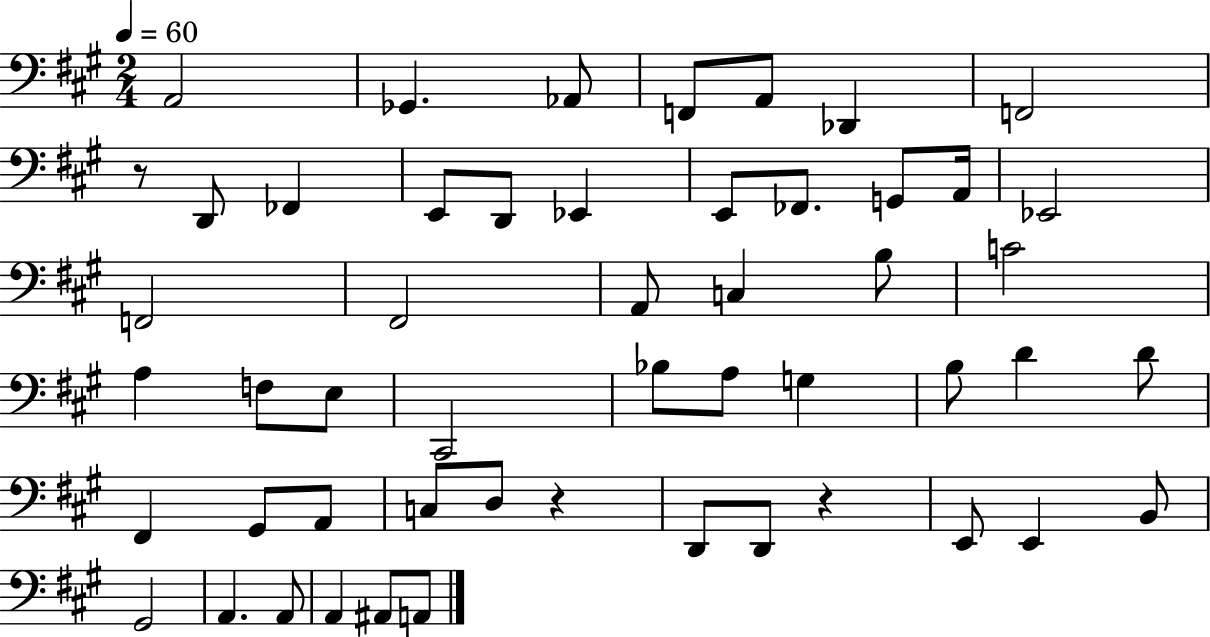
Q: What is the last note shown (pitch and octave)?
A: A2